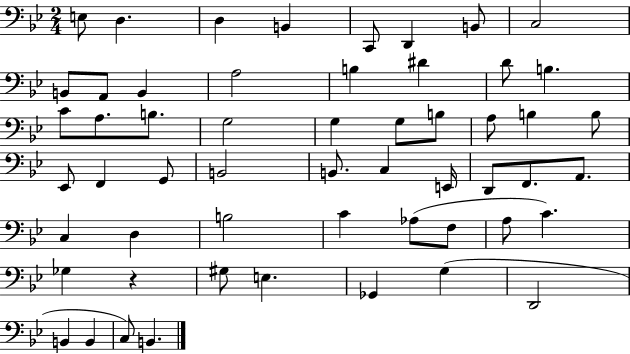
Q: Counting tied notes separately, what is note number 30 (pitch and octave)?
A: B2